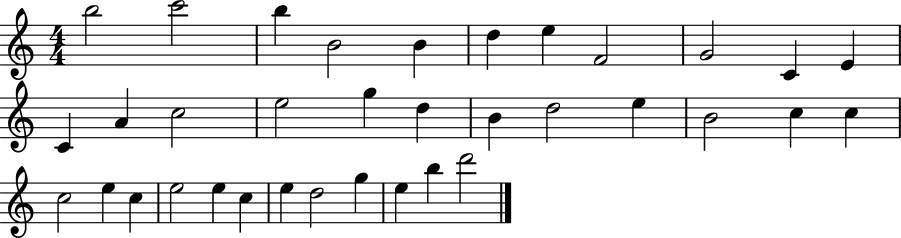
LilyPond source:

{
  \clef treble
  \numericTimeSignature
  \time 4/4
  \key c \major
  b''2 c'''2 | b''4 b'2 b'4 | d''4 e''4 f'2 | g'2 c'4 e'4 | \break c'4 a'4 c''2 | e''2 g''4 d''4 | b'4 d''2 e''4 | b'2 c''4 c''4 | \break c''2 e''4 c''4 | e''2 e''4 c''4 | e''4 d''2 g''4 | e''4 b''4 d'''2 | \break \bar "|."
}